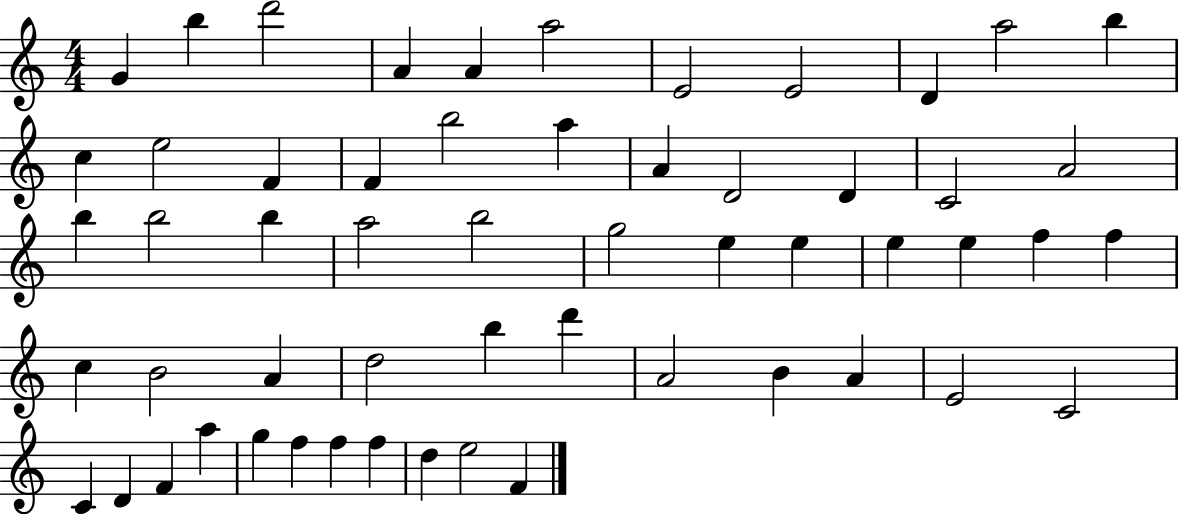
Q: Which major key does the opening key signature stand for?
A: C major